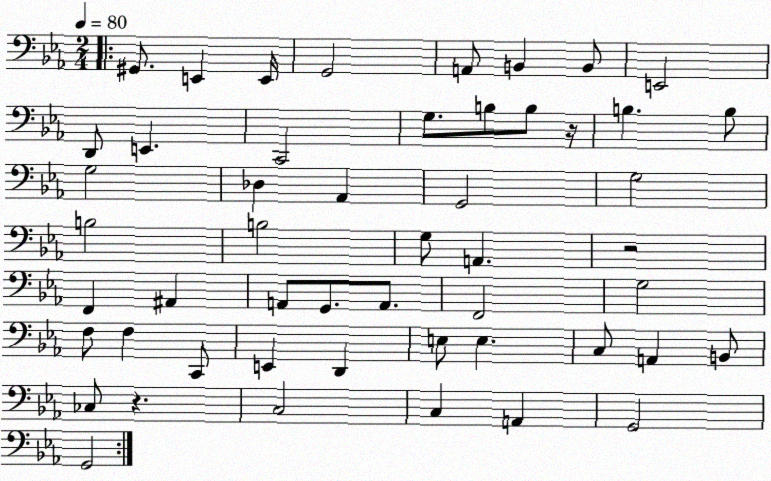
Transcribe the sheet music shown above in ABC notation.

X:1
T:
M:2/4
L:1/8
Q:1/4=80
K:Eb clef=bass
|: ^G,,3/2 =E,,2 =E,,/2 | G,,4 | =A,, =B,,2 =B,, | =E,,4 |
D,, =E,,3 | C,,4 | G,3/2 =B, =B, z/2 | =B,3 =B, |
G,4 | _D,2 A,,2 | G,,4 | G,4 |
=B,4 | =B,4 | G, =A,,3 | z4 |
F,,2 ^A,,2 | =A,, G,,3/2 =A,,3/2 | F,,4 | G,4 |
F, F,2 C,, | =E,,2 D,,2 | =E, =E,3 | C, =A,,2 =B,, |
_C, z3 | C,4 | C,2 =A,,2 | G,,4 |
G,,4 :|